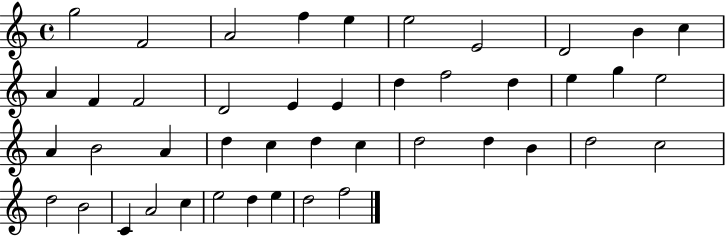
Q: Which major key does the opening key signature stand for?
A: C major